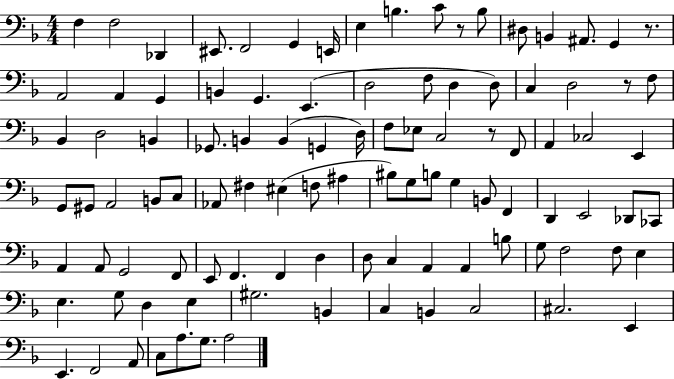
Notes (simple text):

F3/q F3/h Db2/q E#2/e. F2/h G2/q E2/s E3/q B3/q. C4/e R/e B3/e D#3/e B2/q A#2/e. G2/q R/e. A2/h A2/q G2/q B2/q G2/q. E2/q. D3/h F3/e D3/q D3/e C3/q D3/h R/e F3/e Bb2/q D3/h B2/q Gb2/e. B2/q B2/q G2/q D3/s F3/e Eb3/e C3/h R/e F2/e A2/q Cb3/h E2/q G2/e G#2/e A2/h B2/e C3/e Ab2/e F#3/q E#3/q F3/e A#3/q B#3/e G3/e B3/e G3/q B2/e F2/q D2/q E2/h Db2/e Cb2/e A2/q A2/e G2/h F2/e E2/e F2/q. F2/q D3/q D3/e C3/q A2/q A2/q B3/e G3/e F3/h F3/e E3/q E3/q. G3/e D3/q E3/q G#3/h. B2/q C3/q B2/q C3/h C#3/h. E2/q E2/q. F2/h A2/e C3/e A3/e. G3/e. A3/h